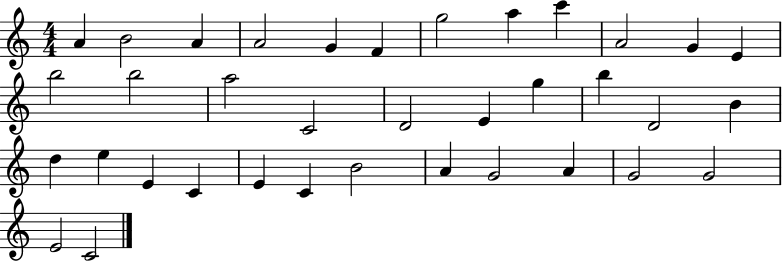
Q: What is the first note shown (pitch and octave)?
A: A4